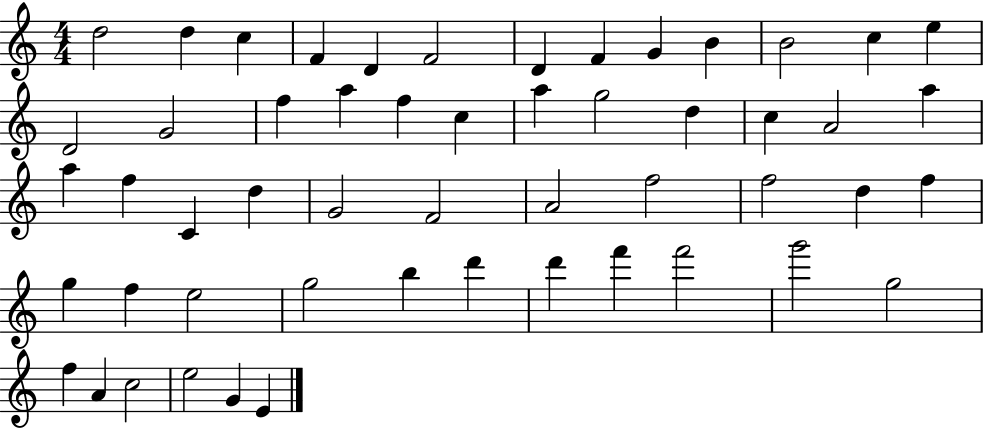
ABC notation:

X:1
T:
M:4/4
L:1/8
K:C
d4 d2 c2 | F2 D2 F4 | D2 F2 G2 B2 | B4 c2 e2 |
D4 G4 | f2 a2 f2 c2 | a2 g4 d2 | c2 A4 a2 |
a2 f2 C2 d2 | G4 F4 | A4 f4 | f4 d2 f2 |
g2 f2 e4 | g4 b2 d'2 | d'2 f'2 f'4 | g'4 g4 |
f2 A2 c4 | e4 G2 E2 |]